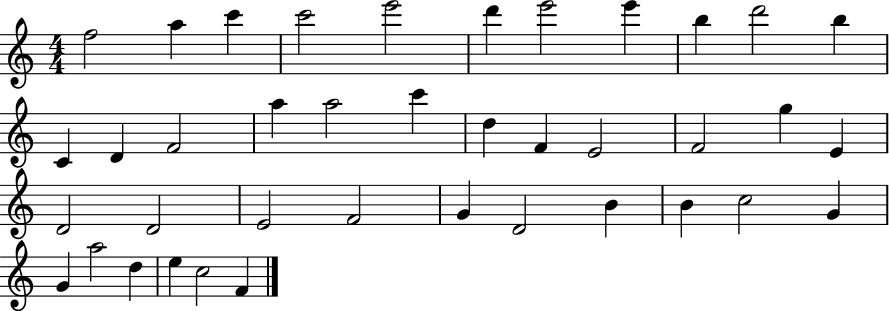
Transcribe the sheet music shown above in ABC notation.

X:1
T:
M:4/4
L:1/8
K:C
f4 a2 c'2 | c'4 e'4 | d'2 e'4 e'2 | b2 d'4 b2 |
C2 D2 F4 | a2 a4 c'2 | d2 F2 E4 | F4 g2 E2 |
D4 D4 | E4 F4 | G2 D4 B2 | B2 c4 G2 |
G2 a4 d2 | e2 c4 F2 |]